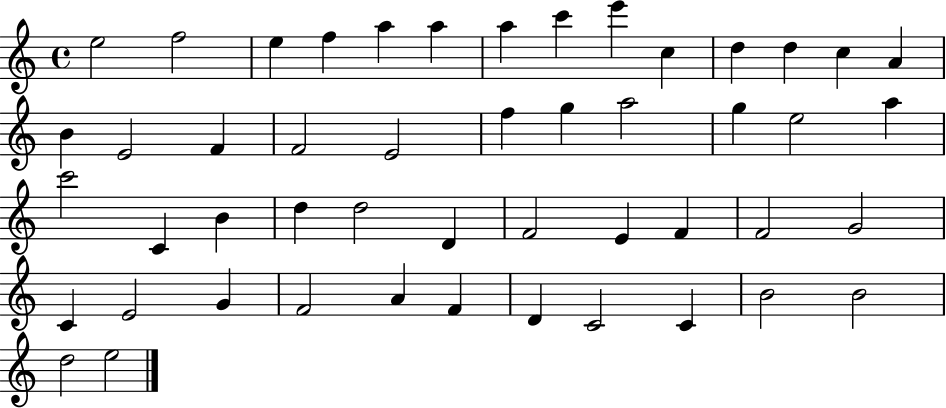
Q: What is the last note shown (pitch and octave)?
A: E5